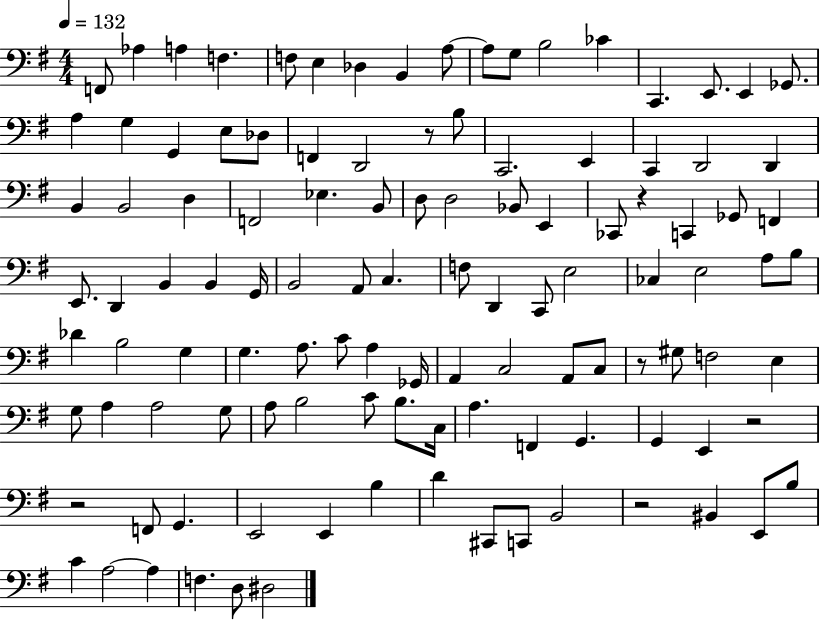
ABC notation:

X:1
T:
M:4/4
L:1/8
Q:1/4=132
K:G clef=bass
=F,, _A,2 =A,2 =F,3 | =F, E,2 _D,2 B,,2 A,- | A, G, B,4 _C2 | C,,3 E,,3/2 E,,2 _G,,3/2 |
A,2 G,2 G,,2 E, _D, | =F,,2 D,,4 z B, | C,,6 E,,2 | C,,2 D,,4 D,,2 |
B,,2 B,,4 D,2 | =F,,4 _E,3 B,, | D, D,4 _B,, E,,2 | _C,, z2 =C,,2 _G,, =F,,2 |
E,,3/2 D,,2 B,,2 B,,2 G,,/2 | B,,4 A,, C,3 | =F, D,,2 C,, E,4 | _C,2 E,4 A, B, |
_D2 B,4 G,2 | G,3 A,3/2 C A,2 _G,,/2 | A,,2 C,4 A,, C, | z ^G, =F,4 E,2 |
G, A,2 A,4 G, | A, B,4 C B,3/2 C,/2 | A,3 =F,,2 G,,3 | G,,2 E,,2 z4 |
z4 =F,, G,,3 | E,,4 E,,2 B,2 | D2 ^C,, =C,, B,,4 | z4 ^B,,2 E,, =B, |
C2 A,4- A,2 | =F,3 D, ^D,4 |]